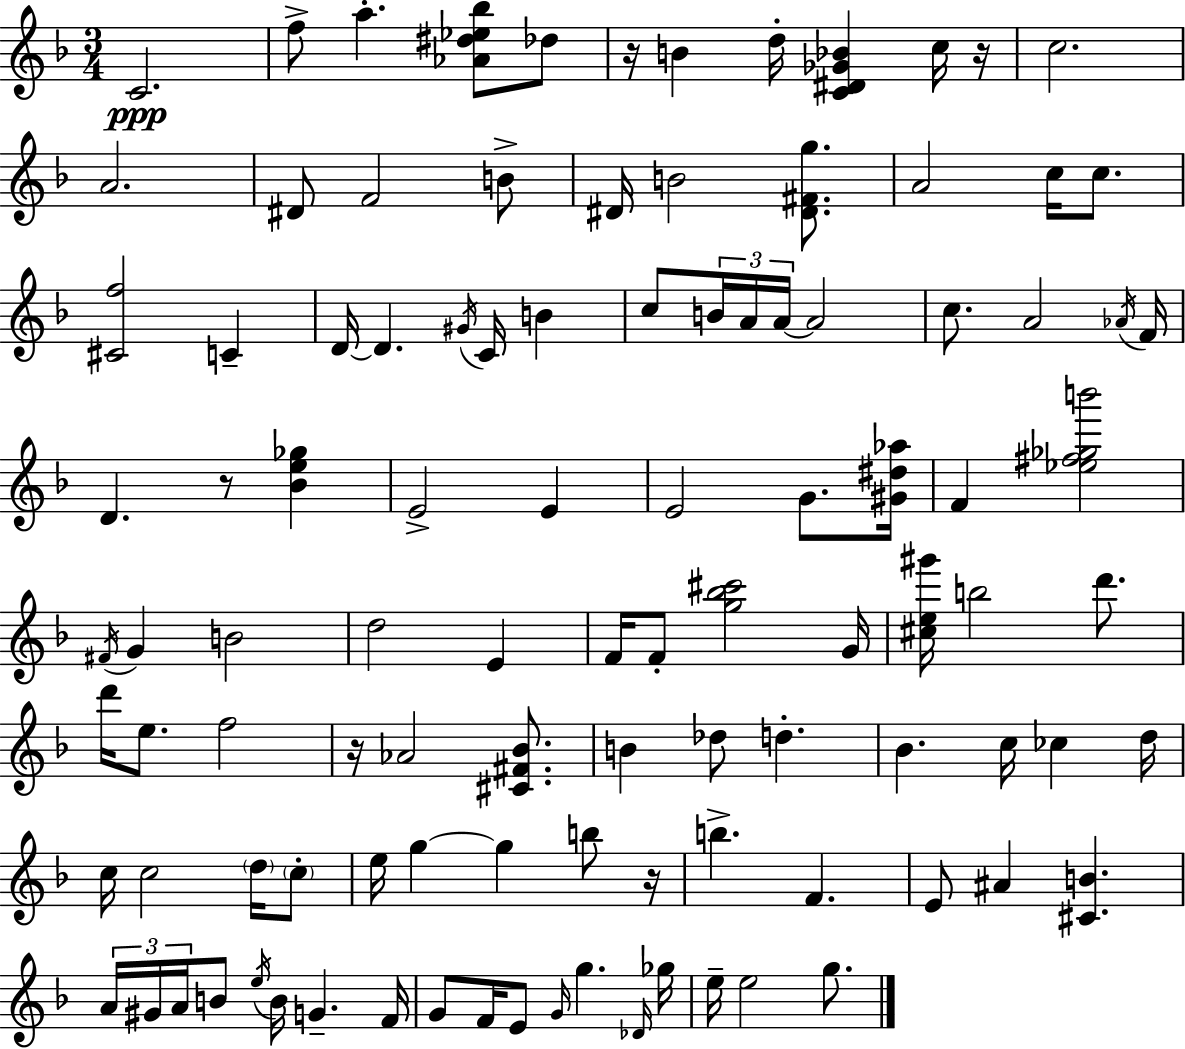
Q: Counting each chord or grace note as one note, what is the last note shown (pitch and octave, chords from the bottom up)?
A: G5